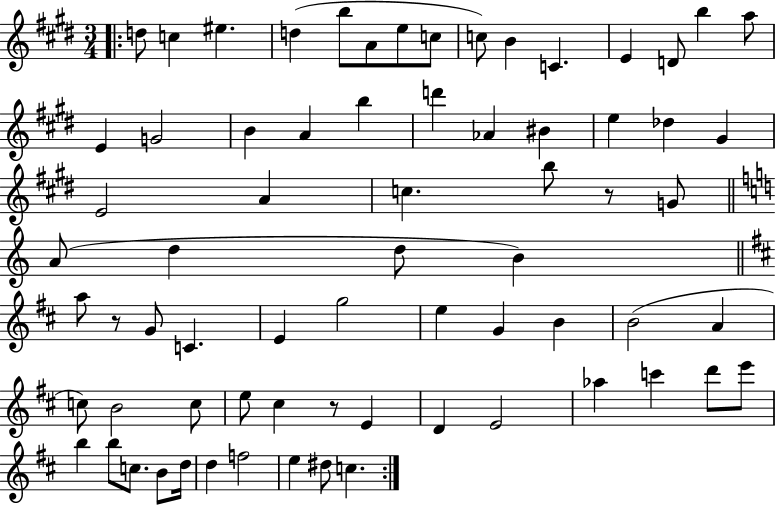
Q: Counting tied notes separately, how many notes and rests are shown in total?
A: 70